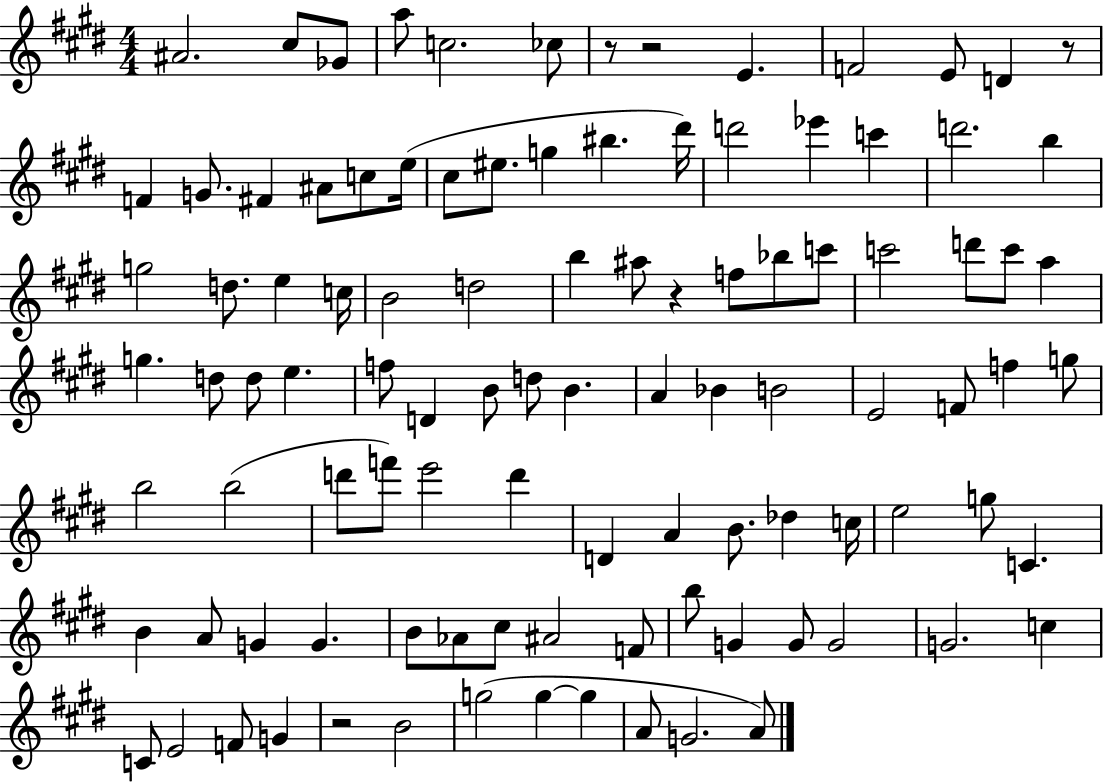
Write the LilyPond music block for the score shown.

{
  \clef treble
  \numericTimeSignature
  \time 4/4
  \key e \major
  ais'2. cis''8 ges'8 | a''8 c''2. ces''8 | r8 r2 e'4. | f'2 e'8 d'4 r8 | \break f'4 g'8. fis'4 ais'8 c''8 e''16( | cis''8 eis''8. g''4 bis''4. dis'''16) | d'''2 ees'''4 c'''4 | d'''2. b''4 | \break g''2 d''8. e''4 c''16 | b'2 d''2 | b''4 ais''8 r4 f''8 bes''8 c'''8 | c'''2 d'''8 c'''8 a''4 | \break g''4. d''8 d''8 e''4. | f''8 d'4 b'8 d''8 b'4. | a'4 bes'4 b'2 | e'2 f'8 f''4 g''8 | \break b''2 b''2( | d'''8 f'''8) e'''2 d'''4 | d'4 a'4 b'8. des''4 c''16 | e''2 g''8 c'4. | \break b'4 a'8 g'4 g'4. | b'8 aes'8 cis''8 ais'2 f'8 | b''8 g'4 g'8 g'2 | g'2. c''4 | \break c'8 e'2 f'8 g'4 | r2 b'2 | g''2( g''4~ g''4 | a'8 g'2. a'8) | \break \bar "|."
}